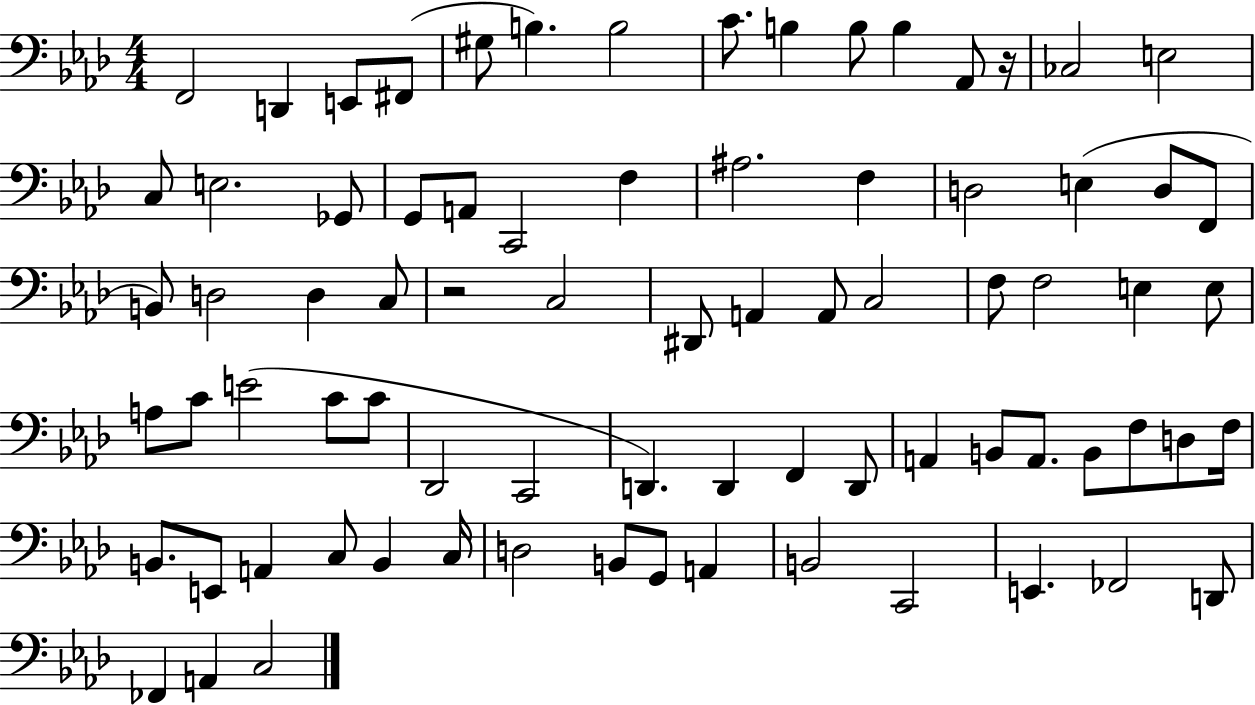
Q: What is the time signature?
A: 4/4